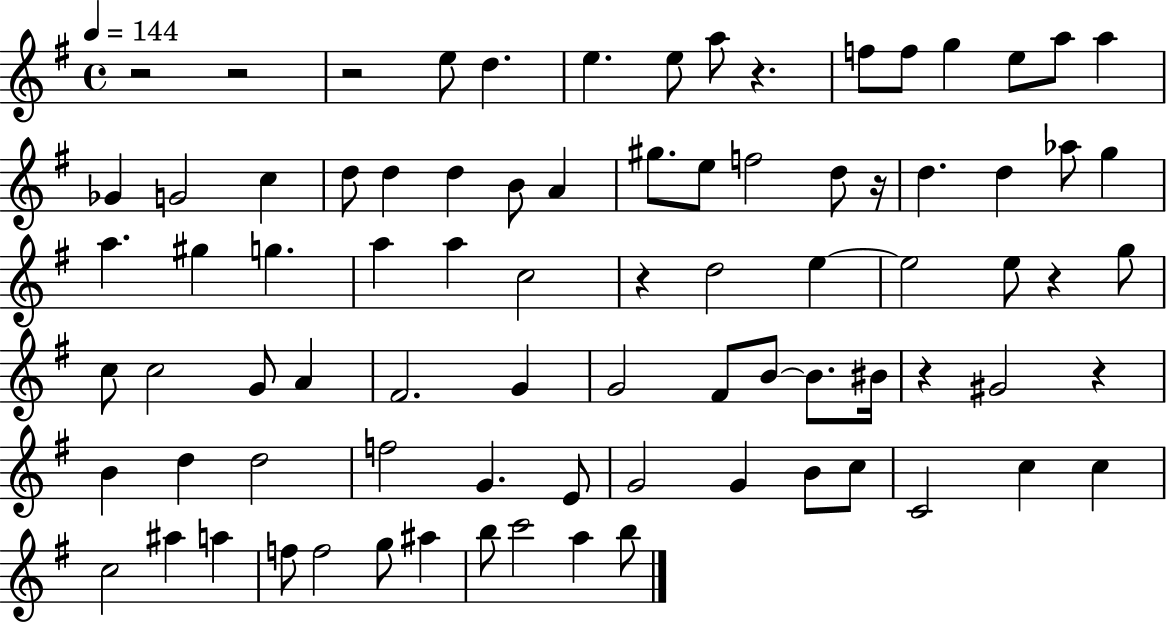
X:1
T:
M:C
L:1/8
Q:1/4=144
K:G
z4 z4 | z4 e d3 | e3 e a z3 | =f =f g2 e a a2 |
_G2 =G4 c2 | d d2 d2 B A2 | ^g3/2 e =f4 d z/2 | d3 d2 _a g2 |
a3 ^g2 =g3 | a2 a2 c4 | z2 d4 e2- | e4 e z2 g |
c c4 G A2 | F6 G2 | G4 F B- B3/2 ^B/2 | z2 ^G4 z2 |
B2 d2 d4 | =f4 G3 E | G4 G2 B c | C4 c2 c2 |
c4 ^a2 =a2 | =f =f4 g ^a2 | b c'4 a2 b |]